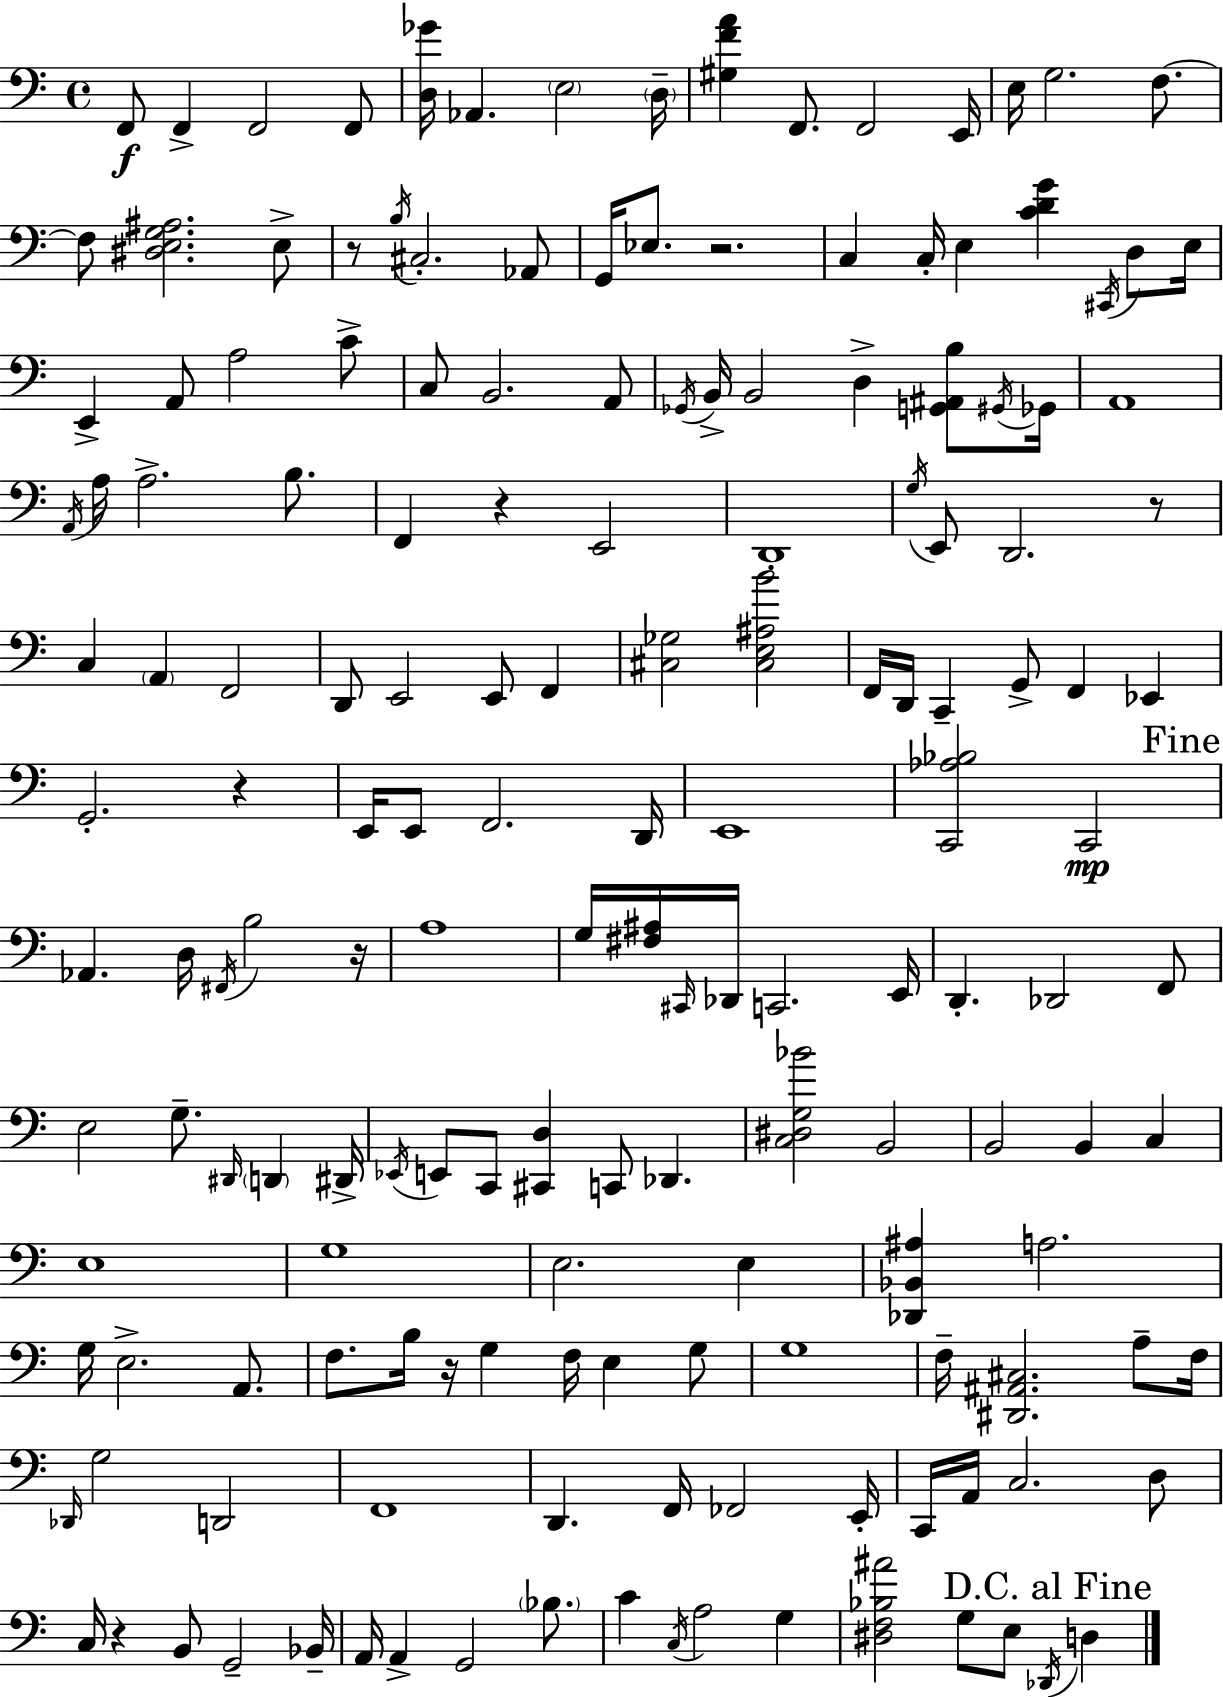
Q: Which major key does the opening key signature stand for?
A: C major